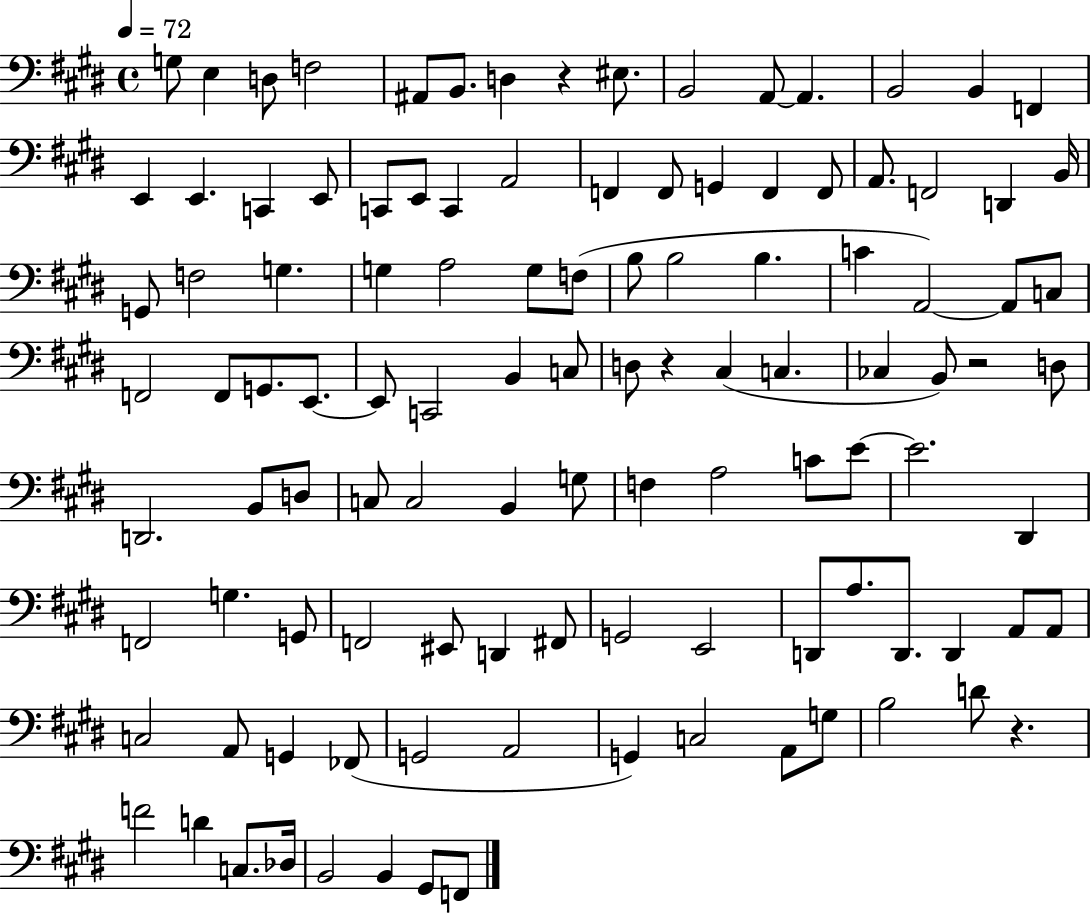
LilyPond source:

{
  \clef bass
  \time 4/4
  \defaultTimeSignature
  \key e \major
  \tempo 4 = 72
  g8 e4 d8 f2 | ais,8 b,8. d4 r4 eis8. | b,2 a,8~ a,4. | b,2 b,4 f,4 | \break e,4 e,4. c,4 e,8 | c,8 e,8 c,4 a,2 | f,4 f,8 g,4 f,4 f,8 | a,8. f,2 d,4 b,16 | \break g,8 f2 g4. | g4 a2 g8 f8( | b8 b2 b4. | c'4 a,2~) a,8 c8 | \break f,2 f,8 g,8. e,8.~ | e,8 c,2 b,4 c8 | d8 r4 cis4( c4. | ces4 b,8) r2 d8 | \break d,2. b,8 d8 | c8 c2 b,4 g8 | f4 a2 c'8 e'8~ | e'2. dis,4 | \break f,2 g4. g,8 | f,2 eis,8 d,4 fis,8 | g,2 e,2 | d,8 a8. d,8. d,4 a,8 a,8 | \break c2 a,8 g,4 fes,8( | g,2 a,2 | g,4) c2 a,8 g8 | b2 d'8 r4. | \break f'2 d'4 c8. des16 | b,2 b,4 gis,8 f,8 | \bar "|."
}